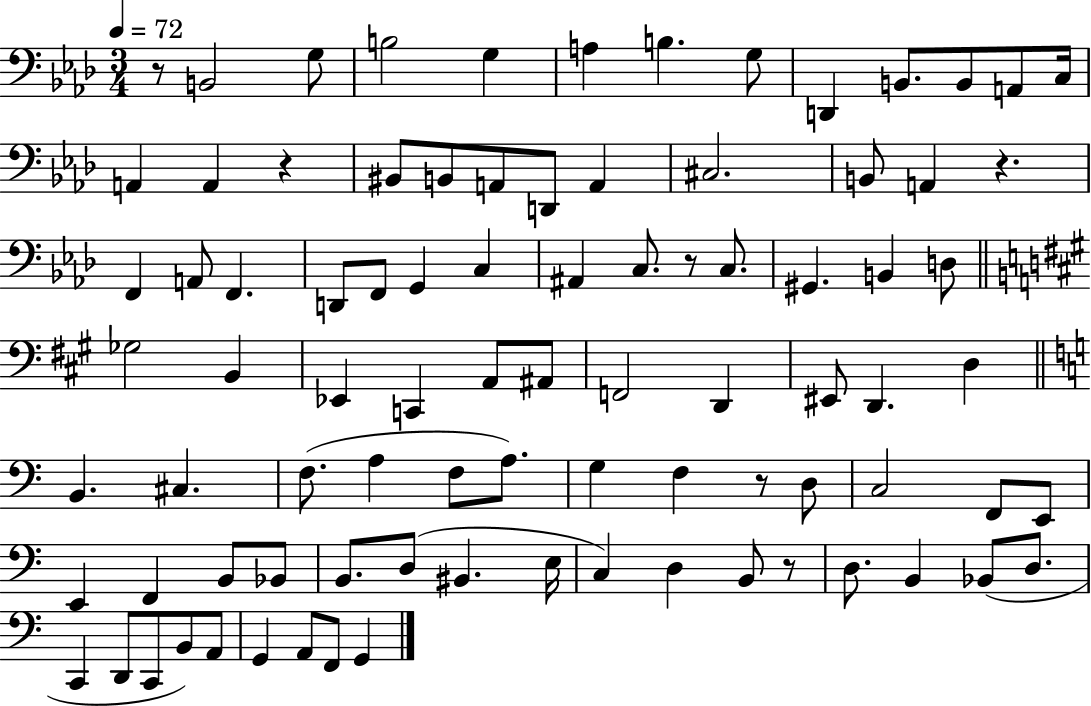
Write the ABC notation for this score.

X:1
T:
M:3/4
L:1/8
Q:1/4=72
K:Ab clef=bass
z =B,,4 G, | =B,4 G,2 | =A,2 =B,3 G, | =D,,2 =B,,3/2 =B,, =A,, C,/2 |
=A,,2 =A,,2 z2 | ^B,, =B,, =A,, =D,, =A,,2 | ^C,6 | =B,, =A,,2 z3 |
F,,2 =A,, F,,3 | =D,, F,, G,,2 C,2 | ^A,,2 C,3/2 z C,3/2 | ^G,,3 =B,,2 =D, ||
K:A clef=bass
_G,4 B,,2 | _E,,2 =C,,2 A,, ^A,, | =F,,4 D,,2 | ^E,, D,,3 D,2 ||
K:Am clef=bass
B,,3 ^C,3 | (F,3/2 A,2 F, A,3/2) | G,2 F,2 z D, | C,4 F,, E,, |
E,,2 F,,2 B,, _B,, | B,,3/2 (D, ^B,,3 E,/2 | C,2) D,2 B,, z | D,3/2 B,,2 (_B,, D,3/2 |
C,,2 D,, C,, B,,) A,, | G,,2 A,, F,, G,,2 |]